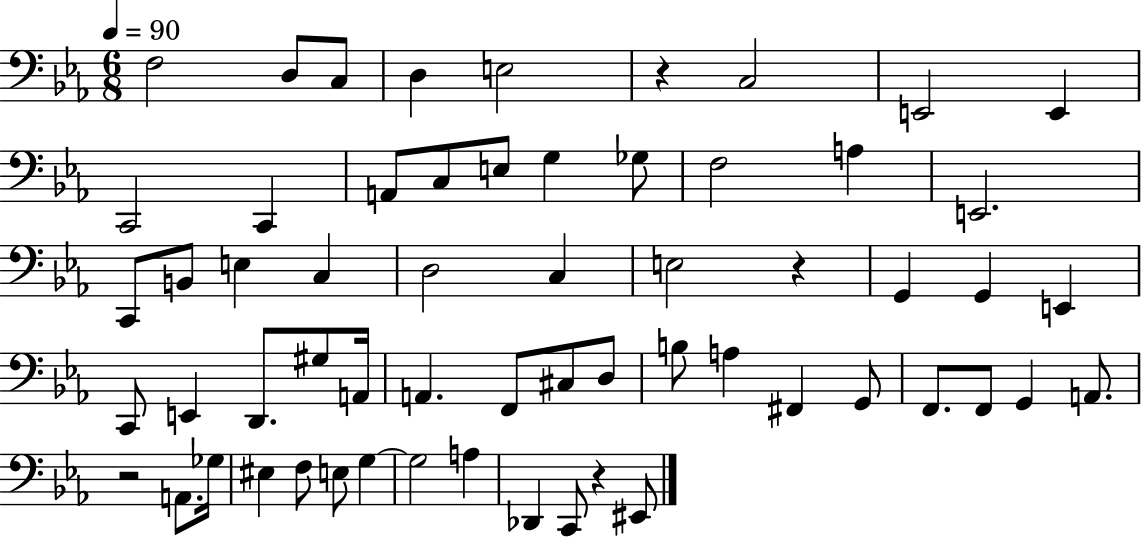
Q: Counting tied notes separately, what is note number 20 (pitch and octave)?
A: B2